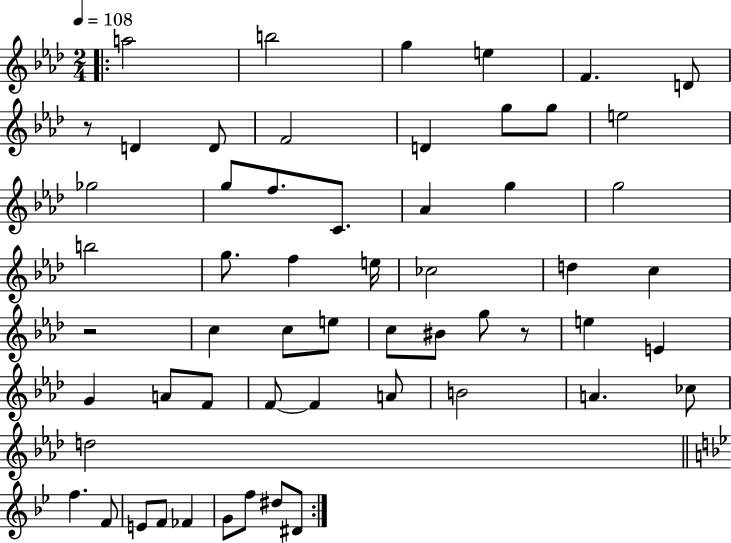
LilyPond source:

{
  \clef treble
  \numericTimeSignature
  \time 2/4
  \key aes \major
  \tempo 4 = 108
  \repeat volta 2 { \bar ".|:" a''2 | b''2 | g''4 e''4 | f'4. d'8 | \break r8 d'4 d'8 | f'2 | d'4 g''8 g''8 | e''2 | \break ges''2 | g''8 f''8. c'8. | aes'4 g''4 | g''2 | \break b''2 | g''8. f''4 e''16 | ces''2 | d''4 c''4 | \break r2 | c''4 c''8 e''8 | c''8 bis'8 g''8 r8 | e''4 e'4 | \break g'4 a'8 f'8 | f'8~ f'4 a'8 | b'2 | a'4. ces''8 | \break d''2 | \bar "||" \break \key bes \major f''4. f'8 | e'8 f'8 fes'4 | g'8 f''8 dis''8 dis'8 | }
}